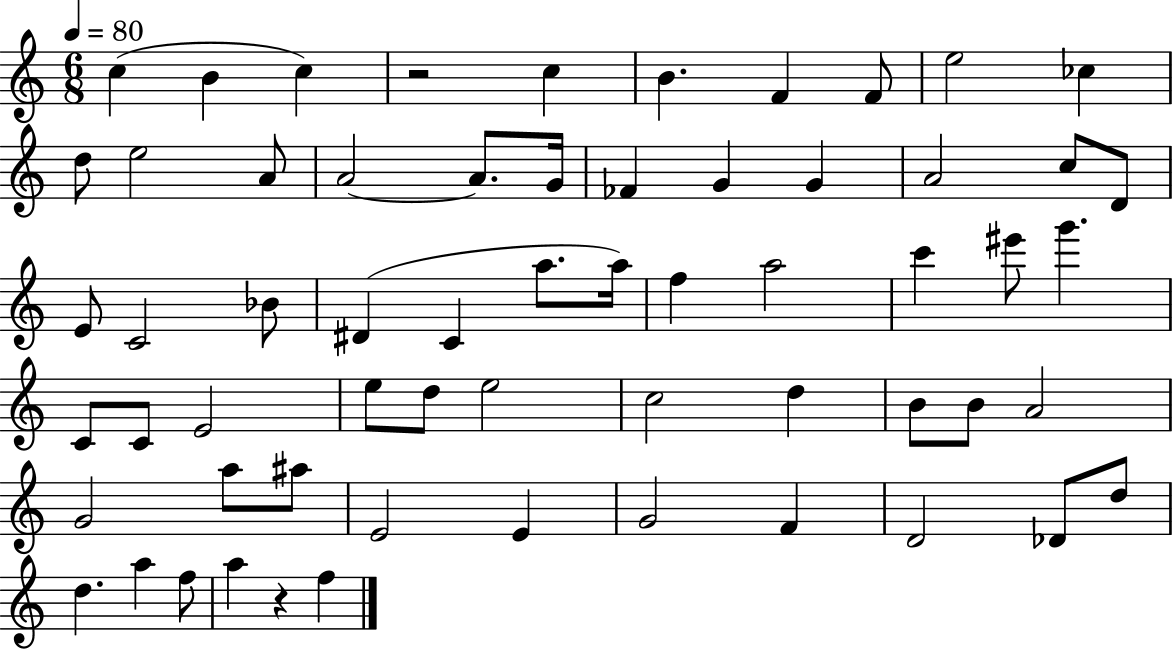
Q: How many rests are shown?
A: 2